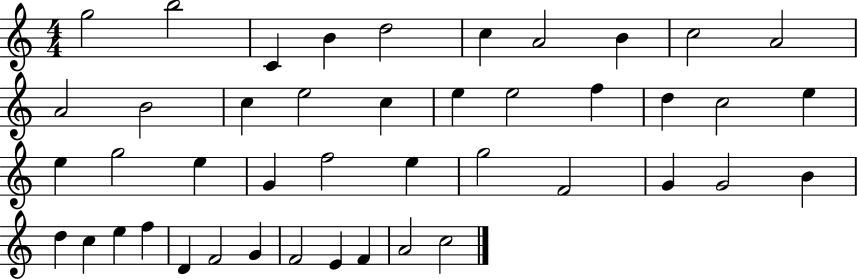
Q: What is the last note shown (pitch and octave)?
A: C5